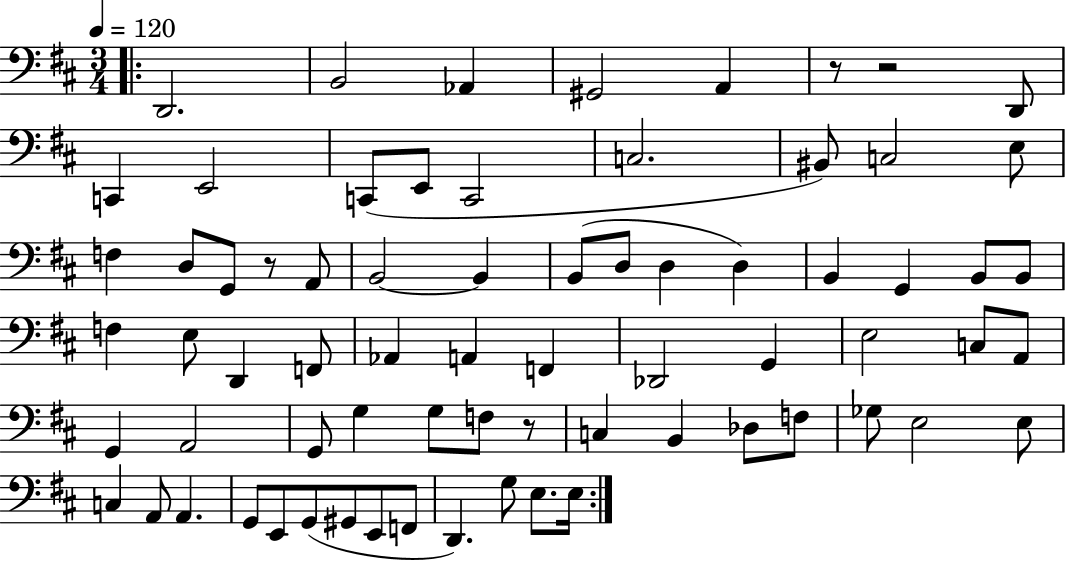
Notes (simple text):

D2/h. B2/h Ab2/q G#2/h A2/q R/e R/h D2/e C2/q E2/h C2/e E2/e C2/h C3/h. B#2/e C3/h E3/e F3/q D3/e G2/e R/e A2/e B2/h B2/q B2/e D3/e D3/q D3/q B2/q G2/q B2/e B2/e F3/q E3/e D2/q F2/e Ab2/q A2/q F2/q Db2/h G2/q E3/h C3/e A2/e G2/q A2/h G2/e G3/q G3/e F3/e R/e C3/q B2/q Db3/e F3/e Gb3/e E3/h E3/e C3/q A2/e A2/q. G2/e E2/e G2/e G#2/e E2/e F2/e D2/q. G3/e E3/e. E3/s